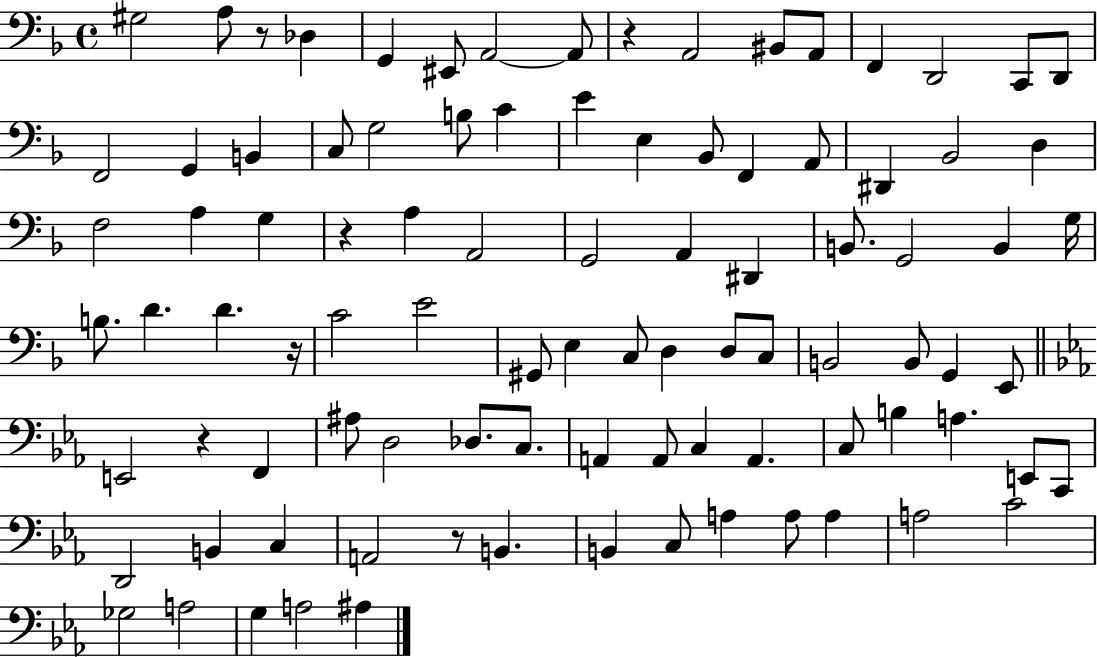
{
  \clef bass
  \time 4/4
  \defaultTimeSignature
  \key f \major
  gis2 a8 r8 des4 | g,4 eis,8 a,2~ a,8 | r4 a,2 bis,8 a,8 | f,4 d,2 c,8 d,8 | \break f,2 g,4 b,4 | c8 g2 b8 c'4 | e'4 e4 bes,8 f,4 a,8 | dis,4 bes,2 d4 | \break f2 a4 g4 | r4 a4 a,2 | g,2 a,4 dis,4 | b,8. g,2 b,4 g16 | \break b8. d'4. d'4. r16 | c'2 e'2 | gis,8 e4 c8 d4 d8 c8 | b,2 b,8 g,4 e,8 | \break \bar "||" \break \key c \minor e,2 r4 f,4 | ais8 d2 des8. c8. | a,4 a,8 c4 a,4. | c8 b4 a4. e,8 c,8 | \break d,2 b,4 c4 | a,2 r8 b,4. | b,4 c8 a4 a8 a4 | a2 c'2 | \break ges2 a2 | g4 a2 ais4 | \bar "|."
}